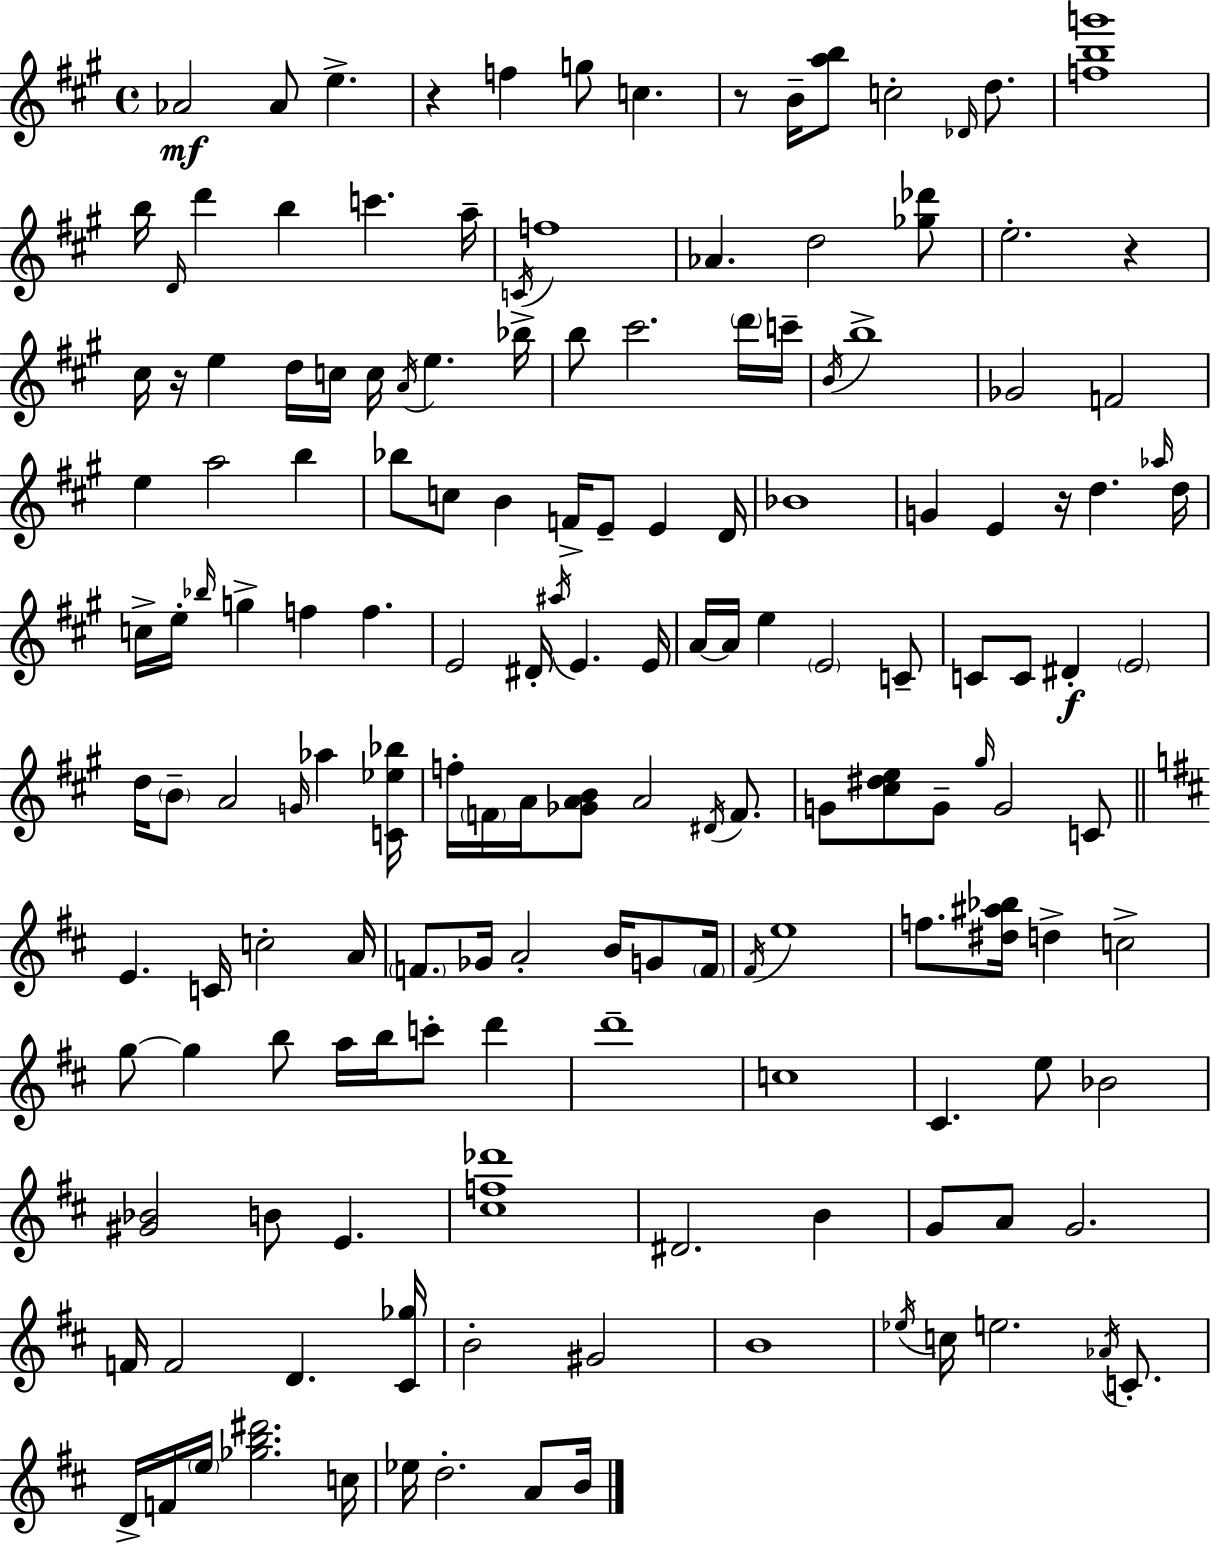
{
  \clef treble
  \time 4/4
  \defaultTimeSignature
  \key a \major
  aes'2\mf aes'8 e''4.-> | r4 f''4 g''8 c''4. | r8 b'16-- <a'' b''>8 c''2-. \grace { des'16 } d''8. | <f'' b'' g'''>1 | \break b''16 \grace { d'16 } d'''4 b''4 c'''4. a''16-- | \acciaccatura { c'16 } f''1 | aes'4. d''2 <ges'' des'''>8 | e''2.-. r4 | \break cis''16 r16 e''4 d''16 c''16 c''16 \acciaccatura { a'16 } e''4. bes''16-> | b''8 cis'''2. \parenthesize d'''16 c'''16-- | \acciaccatura { b'16 } b''1-> | ges'2 f'2 | \break e''4 a''2 b''4 | bes''8 c''8 b'4 f'16-> e'8-- e'4 d'16 | bes'1 | g'4 e'4 r16 d''4. \grace { aes''16 } d''16 | \break c''16-> e''16-. \grace { bes''16 } g''4-> f''4 f''4. | e'2 dis'16-. \acciaccatura { ais''16 } e'4. e'16 | a'16~ a'16 e''4 \parenthesize e'2 c'8-- | c'8 c'8 dis'4-.\f \parenthesize e'2 | \break d''16 \parenthesize b'8-- a'2 \grace { g'16 } aes''4 <c' ees'' bes''>16 | f''16-. \parenthesize f'16 a'16 <ges' a' b'>8 a'2 \acciaccatura { dis'16 } f'8. | g'8 <cis'' dis'' e''>8 g'8-- \grace { gis''16 } g'2 c'8 | \bar "||" \break \key d \major e'4. c'16 c''2-. a'16 | \parenthesize f'8. ges'16 a'2-. b'16 g'8 \parenthesize f'16 | \acciaccatura { fis'16 } e''1 | f''8. <dis'' ais'' bes''>16 d''4-> c''2-> | \break g''8~ g''4 b''8 a''16 b''16 c'''8-. d'''4 | d'''1-- | c''1 | cis'4. e''8 bes'2 | \break <gis' bes'>2 b'8 e'4. | <cis'' f'' des'''>1 | dis'2. b'4 | g'8 a'8 g'2. | \break f'16 f'2 d'4. <cis' ges''>16 | b'2-. gis'2 | b'1 | \acciaccatura { ees''16 } c''16 e''2. \acciaccatura { aes'16 } c'8.-. | \break d'16-> f'16 \parenthesize e''16 <ges'' b'' dis'''>2. c''16 | ees''16 d''2.-. a'8 b'16 | \bar "|."
}